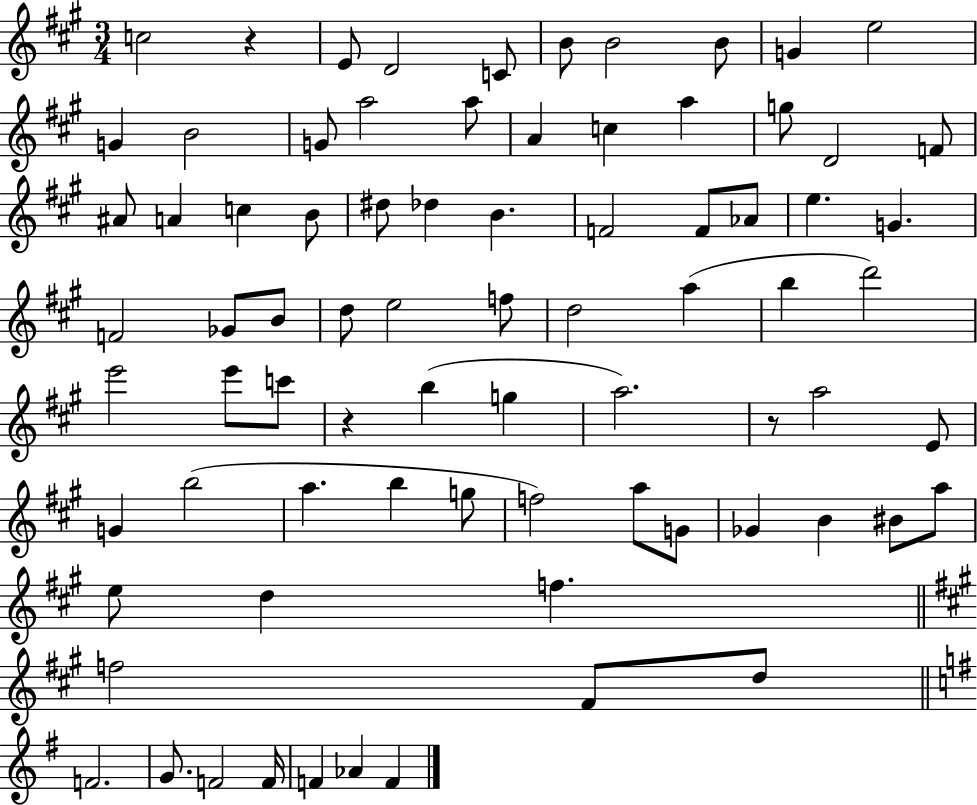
C5/h R/q E4/e D4/h C4/e B4/e B4/h B4/e G4/q E5/h G4/q B4/h G4/e A5/h A5/e A4/q C5/q A5/q G5/e D4/h F4/e A#4/e A4/q C5/q B4/e D#5/e Db5/q B4/q. F4/h F4/e Ab4/e E5/q. G4/q. F4/h Gb4/e B4/e D5/e E5/h F5/e D5/h A5/q B5/q D6/h E6/h E6/e C6/e R/q B5/q G5/q A5/h. R/e A5/h E4/e G4/q B5/h A5/q. B5/q G5/e F5/h A5/e G4/e Gb4/q B4/q B#4/e A5/e E5/e D5/q F5/q. F5/h F#4/e D5/e F4/h. G4/e. F4/h F4/s F4/q Ab4/q F4/q